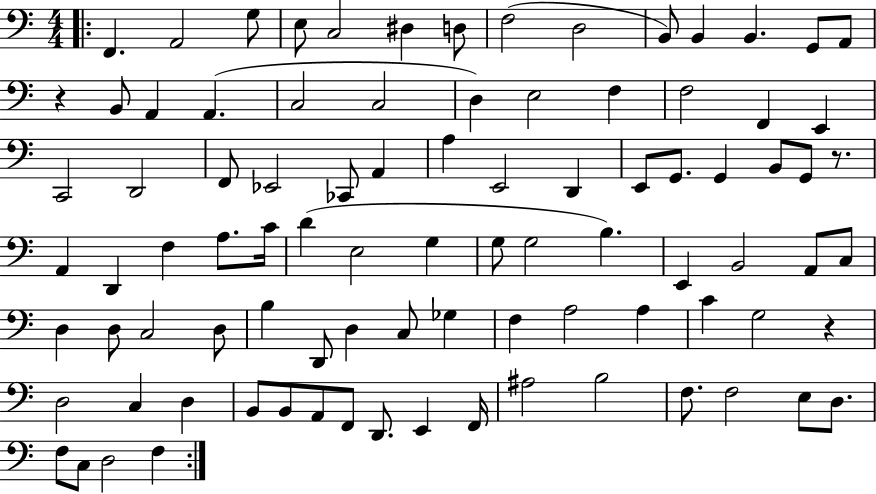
X:1
T:
M:4/4
L:1/8
K:C clef=bass
|: F,,3 A,,4 G, | E, C,4 ^D,2 =D, | (F,4 D,4 | B,,) B,,2 B,,3 G,, A,, |
z2 B,, A,,2 (A,,3 | C,4 C,4 | D,2) E,4 F,2 | F,4 F,,2 E,,2 |
C,,4 D,,4 | F,, _E,,4 _C,, A,,2 | A,2 E,,4 D,,2 | E,, G,,3/2 G,,2 B,, G,, z3/2 |
A,,2 D,,2 F,2 A,3/2 C/2 | (D2 E,4 G,2 | G, G,4 B,3) | E,,2 B,,4 A,, C, |
D,2 D, C,4 D, | B,2 D,, D,2 C, _G,2 | F,2 A,4 A,2 | C2 G,4 z2 |
D,4 C,2 D,2 | B,, B,, A,, F,, D,,3/2 E,,2 F,,/2 | ^A,4 B,4 | F,3/2 F,4 E, D,3/2 |
F, C, D,4 F,2 :|